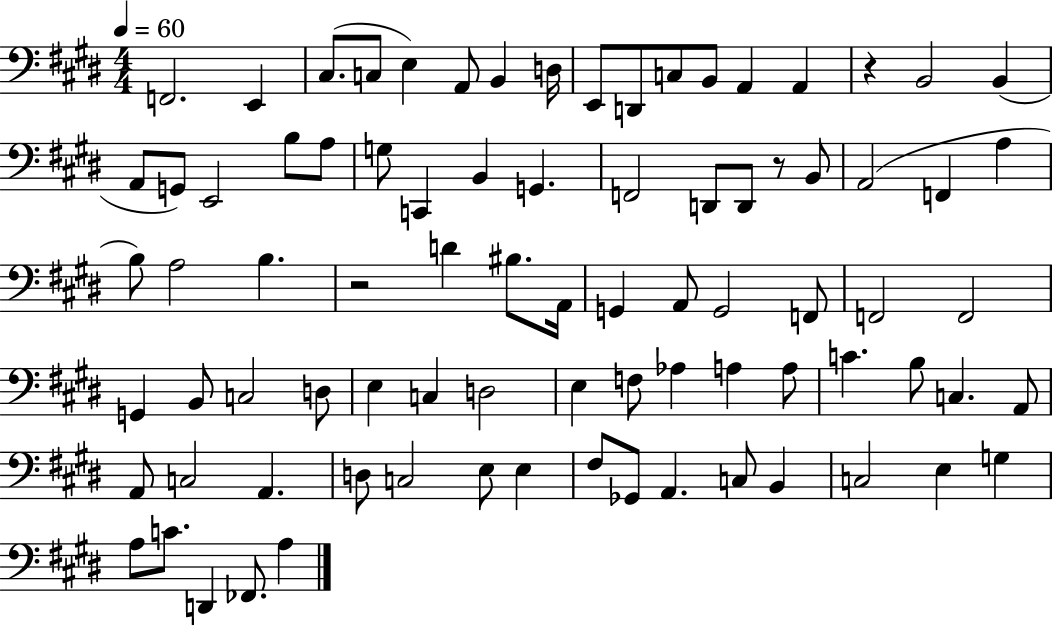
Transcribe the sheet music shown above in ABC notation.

X:1
T:
M:4/4
L:1/8
Q:1/4=60
K:E clef=bass
=F,,6 E,,2 | (C,3/2 =C, E,2) A,, B,,2 =D,/2 | E,, =D,, =C, B,, A,,2 A,,2 | z2 B,,4 (B,,2 |
A,, =G,,) E,,4 B, A, | =G, =C,,2 B,,2 =G,,3 | =F,,4 =D,, =D,, z B,, | (A,,4 =F,,2 A,2 |
B,) A,4 B,3 | z4 =D2 ^B,3/2 A,,/2 | =G,,2 A,, =G,,4 =F,, | =F,,4 =F,,4 |
=G,,2 B,, =C,4 =D, | E,2 =C,2 =D,4 | E,2 =F, _A,2 =A,2 =A, | =C3 B, =C,3 A,, |
A,, =C,4 A,,3 | =D, =C,4 E, E,2 | F, _G,, A,,3 =C, B,,2 | =C,4 E,2 =G,2 |
A, =C3/2 =D,,2 _F,,3/2 A,2 |]